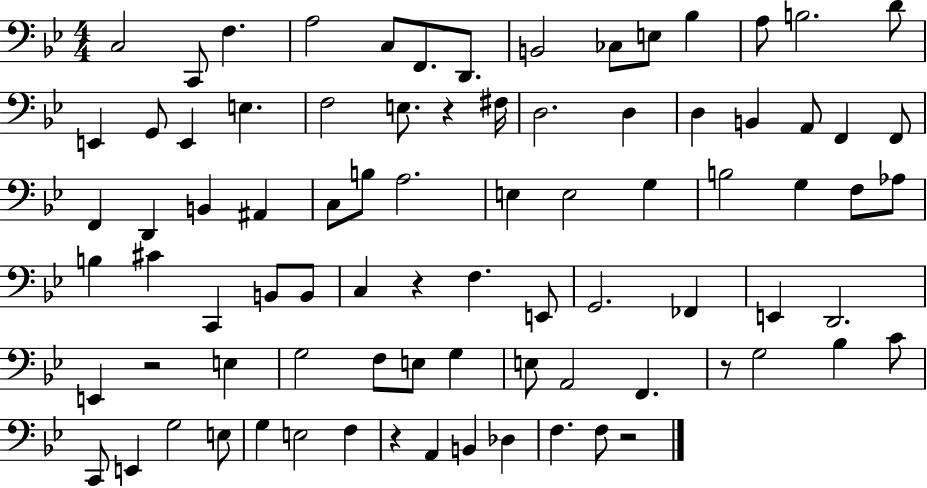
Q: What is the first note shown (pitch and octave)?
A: C3